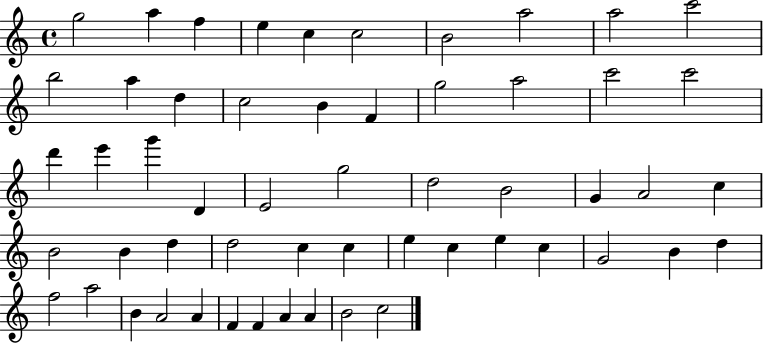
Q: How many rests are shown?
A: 0